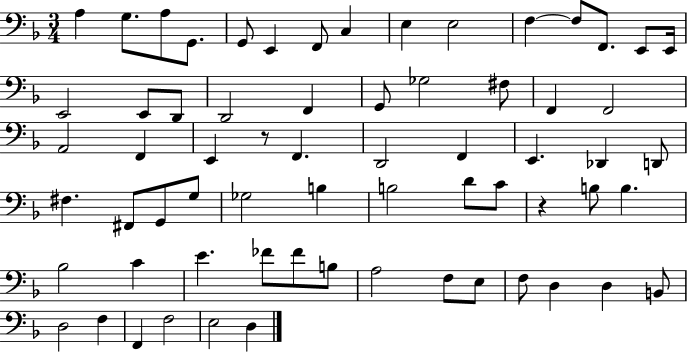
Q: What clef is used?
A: bass